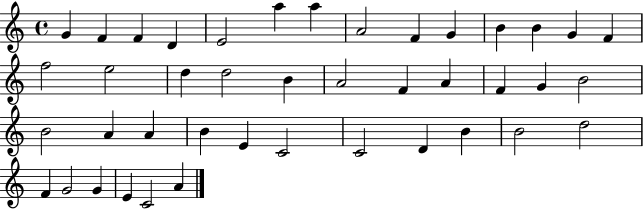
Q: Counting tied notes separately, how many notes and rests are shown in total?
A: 42